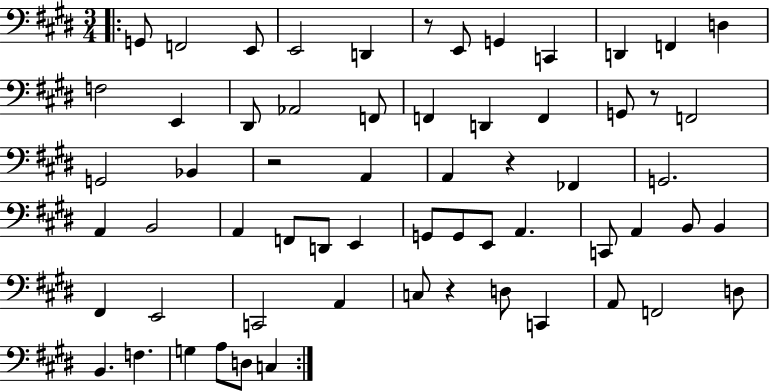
X:1
T:
M:3/4
L:1/8
K:E clef=bass
|: =G,, =F,,4 E,, | E,,4 =D,,2 | z E,, =G,,2 =C,,2 | =D,,2 =F,,2 =D,2 |
=F,4 E,,2 | D,, _A,,4 =F,, | =F,,2 =D,,2 =F,,2 | =G,, z =F,,4 |
=G,,4 _B,,2 | z4 A,,2 | A,,2 z2 _F,,2 | =G,,6 |
A,,2 B,,4 | A,,2 =F,, =D,, E,,2 | =G,, =G,, E,, A,,3 | =C,, A,,2 B,, B,,2 |
F,,2 E,,4 | =C,,4 A,,2 | =C, z2 =D, =C,,2 | A,, =F,,4 =D, |
B,,3 =F,3 | =G,2 A, =D, =C,2 :|